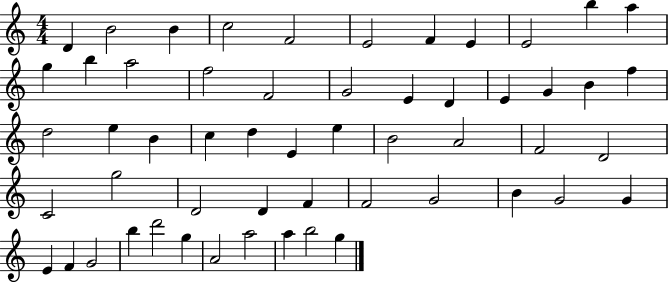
{
  \clef treble
  \numericTimeSignature
  \time 4/4
  \key c \major
  d'4 b'2 b'4 | c''2 f'2 | e'2 f'4 e'4 | e'2 b''4 a''4 | \break g''4 b''4 a''2 | f''2 f'2 | g'2 e'4 d'4 | e'4 g'4 b'4 f''4 | \break d''2 e''4 b'4 | c''4 d''4 e'4 e''4 | b'2 a'2 | f'2 d'2 | \break c'2 g''2 | d'2 d'4 f'4 | f'2 g'2 | b'4 g'2 g'4 | \break e'4 f'4 g'2 | b''4 d'''2 g''4 | a'2 a''2 | a''4 b''2 g''4 | \break \bar "|."
}